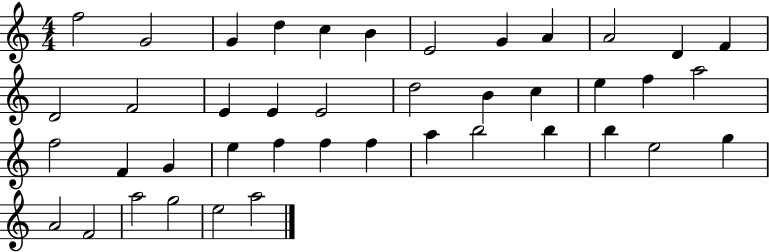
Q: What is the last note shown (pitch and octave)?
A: A5